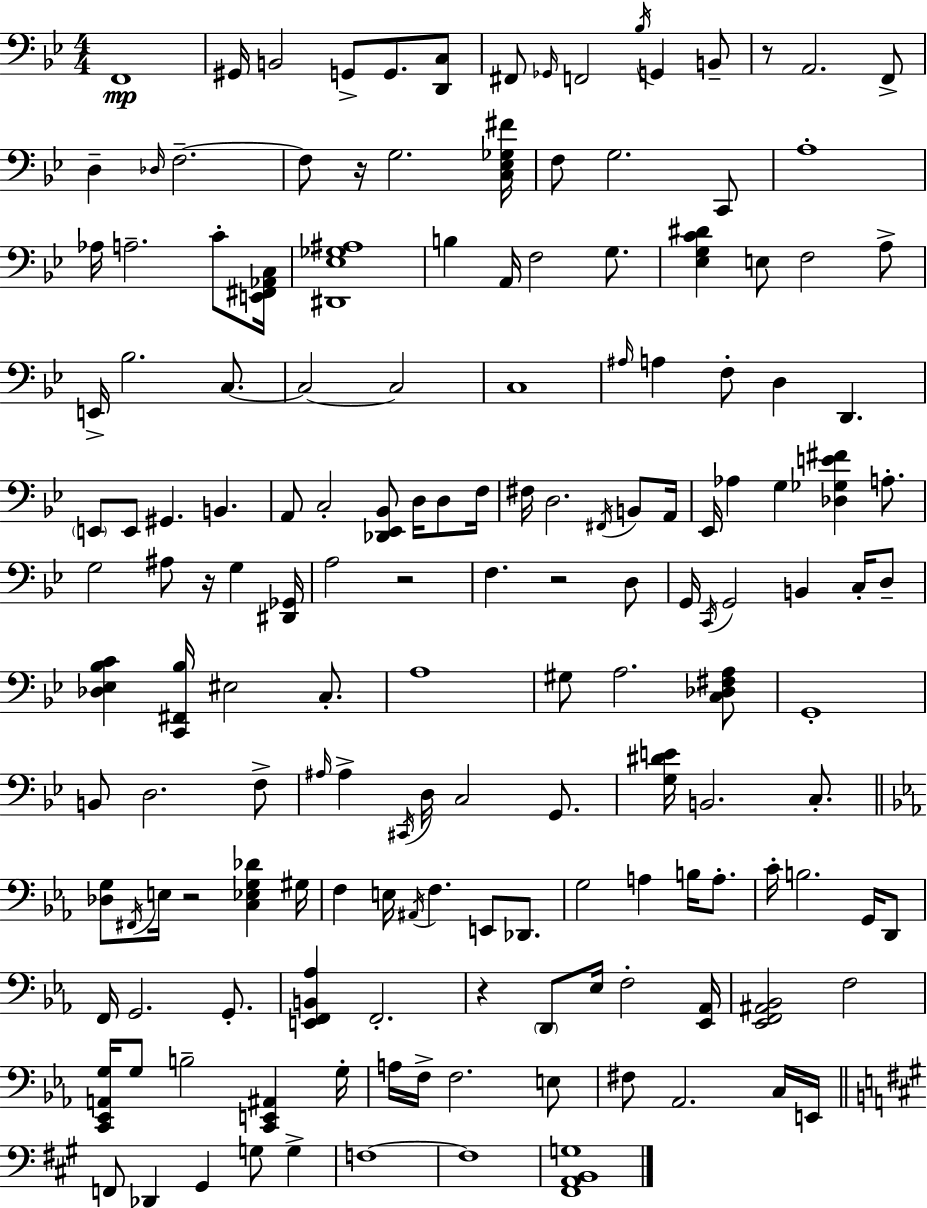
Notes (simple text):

F2/w G#2/s B2/h G2/e G2/e. [D2,C3]/e F#2/e {Gb2/s} F2/h {Bb3/s} G2/q B2/e R/e A2/h. F2/e D3/q {Db3/s} F3/h. F3/e R/s G3/h. [C3,Eb3,Gb3,F#4]/s F3/e G3/h. C2/e A3/w Ab3/s A3/h. C4/e [E2,F#2,Ab2,C3]/s [D#2,Eb3,Gb3,A#3]/w B3/q A2/s F3/h G3/e. [Eb3,G3,C4,D#4]/q E3/e F3/h A3/e E2/s Bb3/h. C3/e. C3/h C3/h C3/w {A#3/s} A3/q F3/e D3/q D2/q. E2/e E2/e G#2/q. B2/q. A2/e C3/h [Db2,Eb2,Bb2]/e D3/s D3/e F3/s F#3/s D3/h. {F#2/s} B2/e A2/s Eb2/s Ab3/q G3/q [Db3,Gb3,E4,F#4]/q A3/e. G3/h A#3/e R/s G3/q [D#2,Gb2]/s A3/h R/h F3/q. R/h D3/e G2/s {C2/s} G2/h B2/q C3/s D3/e [Db3,Eb3,Bb3,C4]/q [C2,F#2,Bb3]/s E#3/h C3/e. A3/w G#3/e A3/h. [C3,Db3,F#3,A3]/e G2/w B2/e D3/h. F3/e {A#3/s} A#3/q {C#2/s} D3/s C3/h G2/e. [G3,D#4,E4]/s B2/h. C3/e. [Db3,G3]/e {F#2/s} E3/s R/h [C3,Eb3,G3,Db4]/q G#3/s F3/q E3/s {A#2/s} F3/q. E2/e Db2/e. G3/h A3/q B3/s A3/e. C4/s B3/h. G2/s D2/e F2/s G2/h. G2/e. [E2,F2,B2,Ab3]/q F2/h. R/q D2/e Eb3/s F3/h [Eb2,Ab2]/s [Eb2,F2,A#2,Bb2]/h F3/h [C2,Eb2,A2,G3]/s G3/e B3/h [C2,E2,A#2]/q G3/s A3/s F3/s F3/h. E3/e F#3/e Ab2/h. C3/s E2/s F2/e Db2/q G#2/q G3/e G3/q F3/w F3/w [F#2,A2,B2,G3]/w